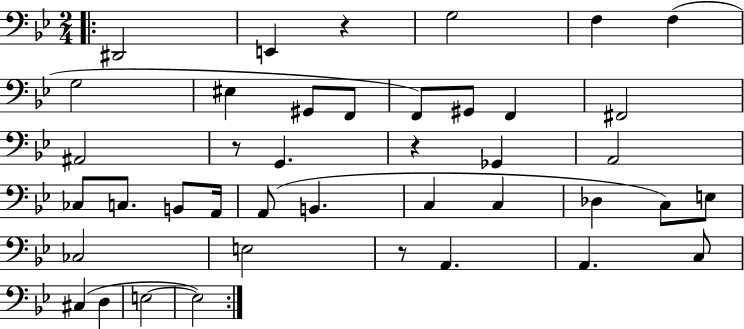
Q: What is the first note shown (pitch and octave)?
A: D#2